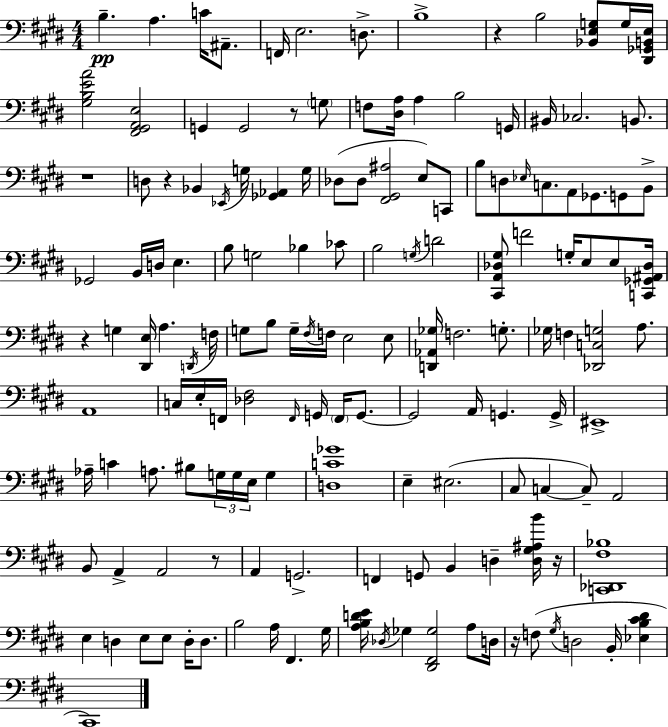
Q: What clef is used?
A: bass